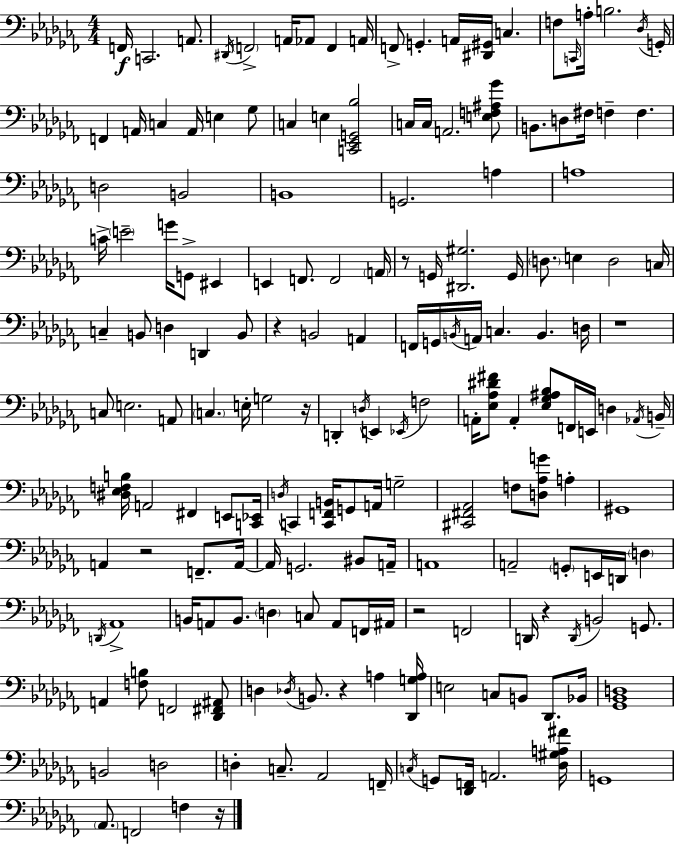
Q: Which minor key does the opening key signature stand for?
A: Ab minor